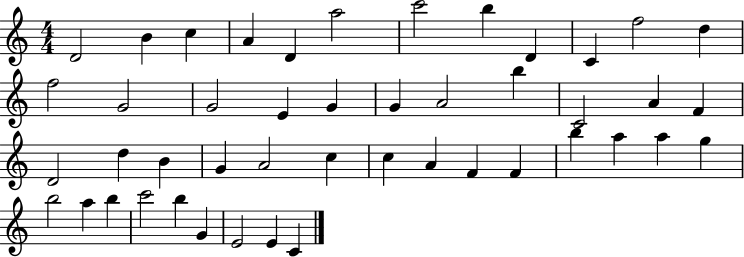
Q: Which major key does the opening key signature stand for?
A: C major